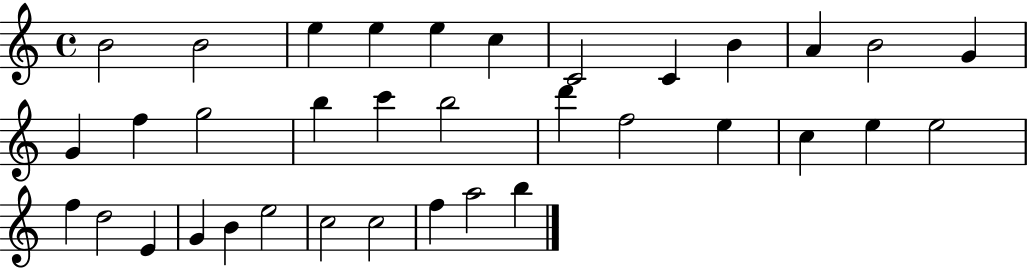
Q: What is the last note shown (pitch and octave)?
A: B5